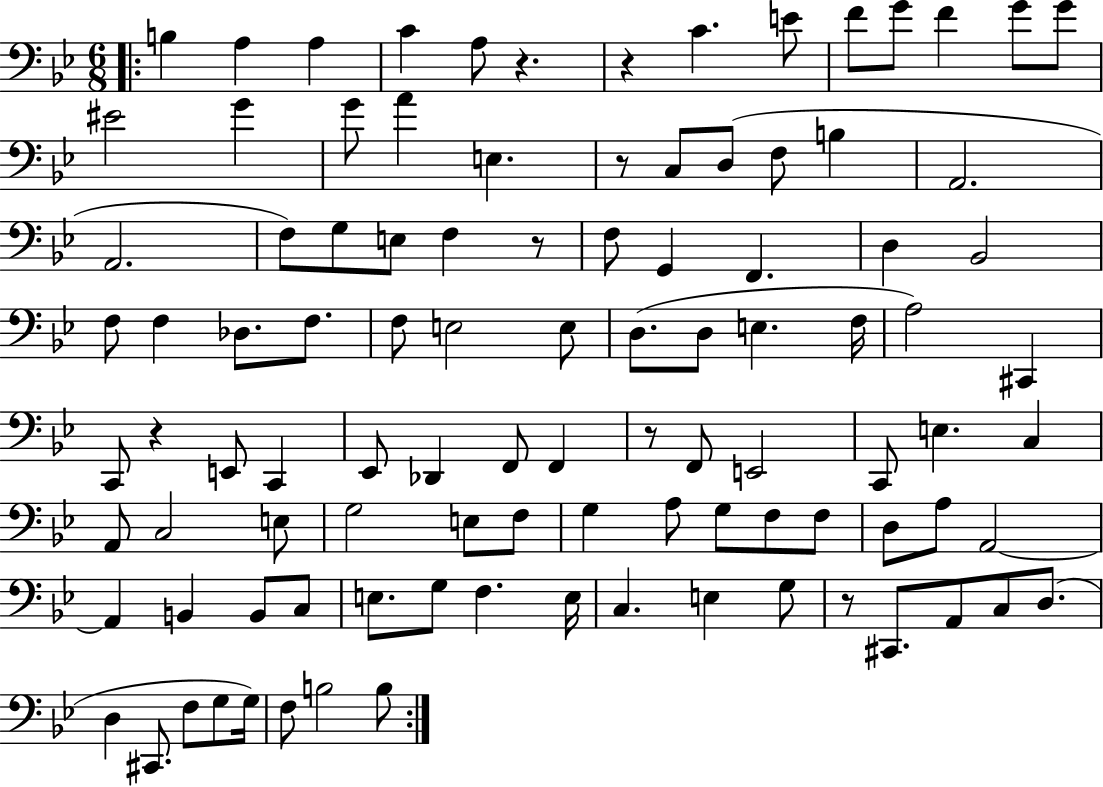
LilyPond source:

{
  \clef bass
  \numericTimeSignature
  \time 6/8
  \key bes \major
  \repeat volta 2 { \bar ".|:" b4 a4 a4 | c'4 a8 r4. | r4 c'4. e'8 | f'8 g'8 f'4 g'8 g'8 | \break eis'2 g'4 | g'8 a'4 e4. | r8 c8 d8( f8 b4 | a,2. | \break a,2. | f8) g8 e8 f4 r8 | f8 g,4 f,4. | d4 bes,2 | \break f8 f4 des8. f8. | f8 e2 e8 | d8.( d8 e4. f16 | a2) cis,4 | \break c,8 r4 e,8 c,4 | ees,8 des,4 f,8 f,4 | r8 f,8 e,2 | c,8 e4. c4 | \break a,8 c2 e8 | g2 e8 f8 | g4 a8 g8 f8 f8 | d8 a8 a,2~ | \break a,4 b,4 b,8 c8 | e8. g8 f4. e16 | c4. e4 g8 | r8 cis,8. a,8 c8 d8.( | \break d4 cis,8. f8 g8 g16) | f8 b2 b8 | }
}